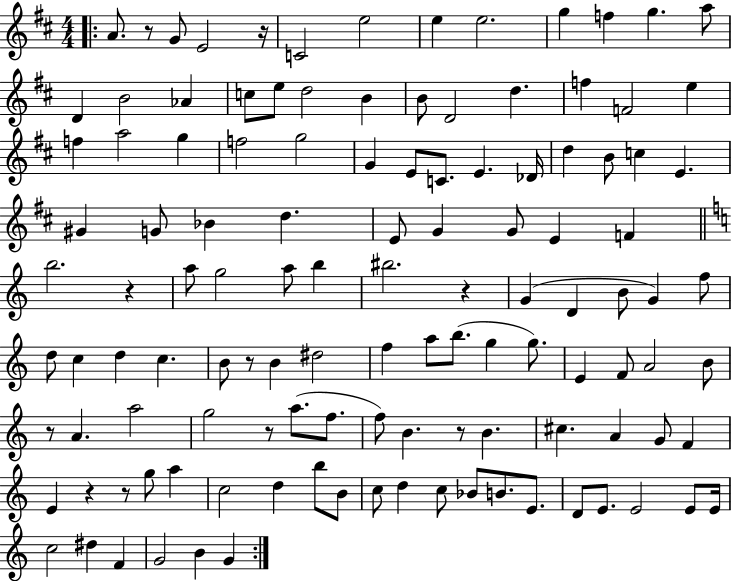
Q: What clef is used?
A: treble